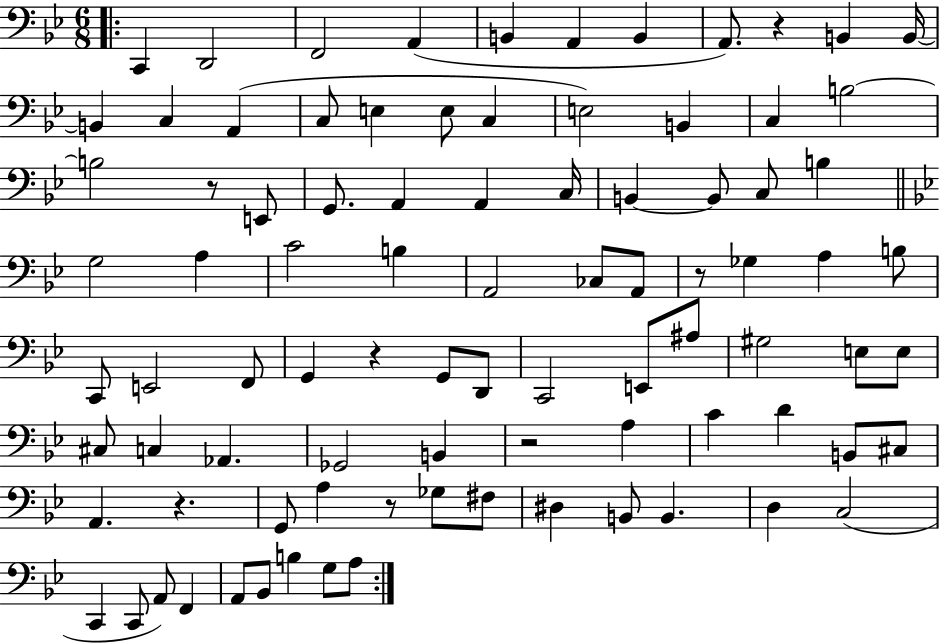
C2/q D2/h F2/h A2/q B2/q A2/q B2/q A2/e. R/q B2/q B2/s B2/q C3/q A2/q C3/e E3/q E3/e C3/q E3/h B2/q C3/q B3/h B3/h R/e E2/e G2/e. A2/q A2/q C3/s B2/q B2/e C3/e B3/q G3/h A3/q C4/h B3/q A2/h Cb3/e A2/e R/e Gb3/q A3/q B3/e C2/e E2/h F2/e G2/q R/q G2/e D2/e C2/h E2/e A#3/e G#3/h E3/e E3/e C#3/e C3/q Ab2/q. Gb2/h B2/q R/h A3/q C4/q D4/q B2/e C#3/e A2/q. R/q. G2/e A3/q R/e Gb3/e F#3/e D#3/q B2/e B2/q. D3/q C3/h C2/q C2/e A2/e F2/q A2/e Bb2/e B3/q G3/e A3/e